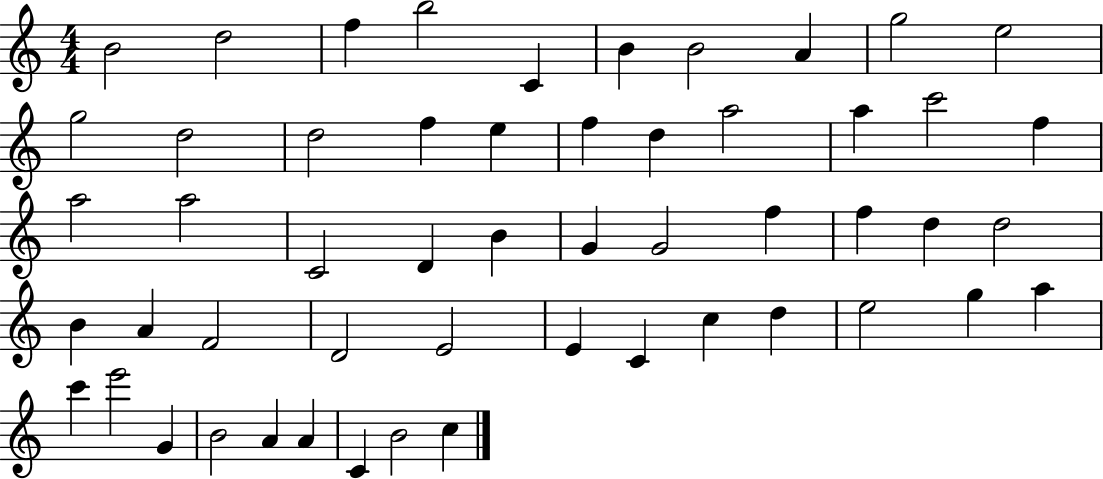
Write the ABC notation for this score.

X:1
T:
M:4/4
L:1/8
K:C
B4 d4 | f2 b4 C2 | B2 B4 A2 | g4 e4 |
g4 d4 | d4 f2 e2 | f2 d2 a4 | a2 c'4 f2 |
a4 a4 | C4 D2 B2 | G2 G4 f2 | f2 d2 d4 |
B2 A2 F4 | D4 E4 | E2 C2 c2 d2 | e4 g2 a2 |
c'2 e'4 G2 | B4 A2 A2 | C2 B4 c2 |]